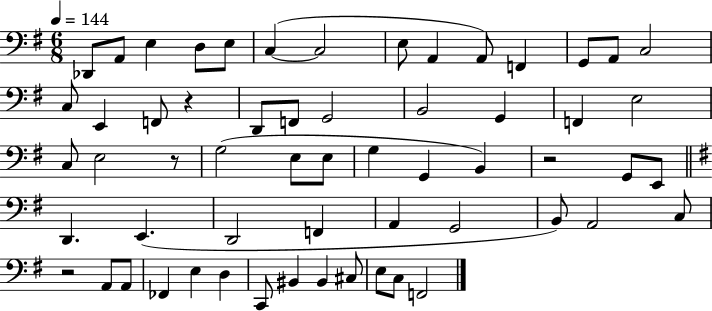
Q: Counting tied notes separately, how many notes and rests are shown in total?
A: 59